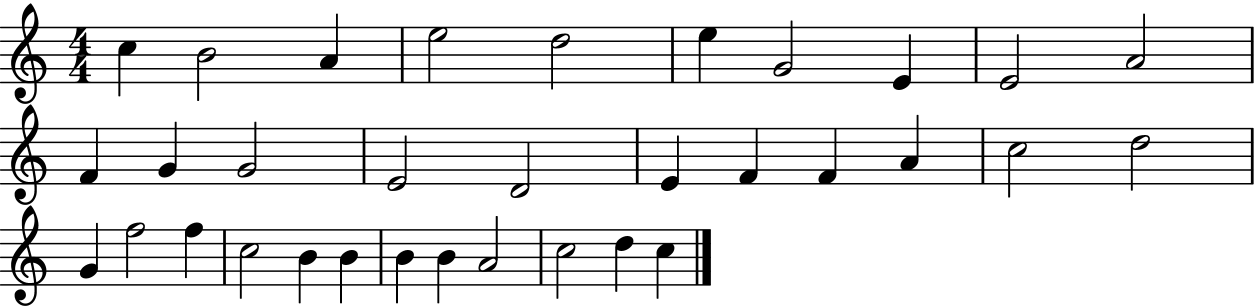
{
  \clef treble
  \numericTimeSignature
  \time 4/4
  \key c \major
  c''4 b'2 a'4 | e''2 d''2 | e''4 g'2 e'4 | e'2 a'2 | \break f'4 g'4 g'2 | e'2 d'2 | e'4 f'4 f'4 a'4 | c''2 d''2 | \break g'4 f''2 f''4 | c''2 b'4 b'4 | b'4 b'4 a'2 | c''2 d''4 c''4 | \break \bar "|."
}